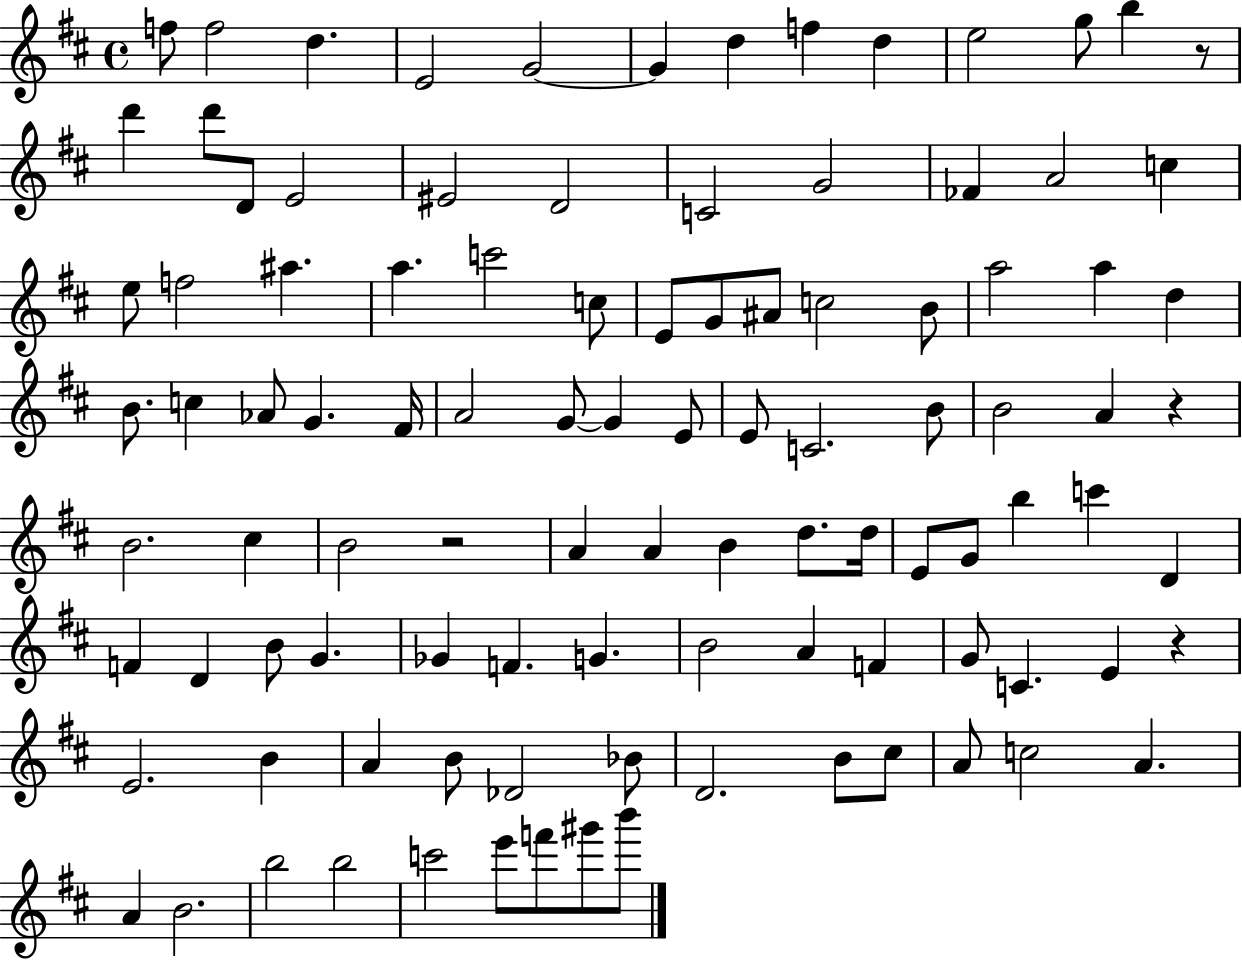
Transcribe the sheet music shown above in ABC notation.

X:1
T:
M:C
L:1/8
K:D
=f =f4 d3 | E4 G4- | G2 d2 =f2 d2 | e4 g b2 z |
d'2 d' D E4 | ^E4 D4 | =C4 G4 | _F2 A4 =c2 |
e =f4 ^a3 | a3 =c'4 =c | E G ^A =c4 B | a4 a2 d2 |
B3/2 =c2 _A G3 F/2 | A4 G- G2 E | E =C6 B | B4 A2 z2 |
B6 c2 | B4 z4 | A2 A2 B2 d3/2 d/2 | E G b2 =c'2 D2 |
=F2 D2 B G3 | _G2 =F3 =G3 | B4 A2 =F2 | G =C3 E2 z2 |
E6 B2 | A2 B _D4 _B | D6 B c | A =c4 A3 |
A2 B6 | b4 b4 | =c'4 e' =f' ^g' b' |]